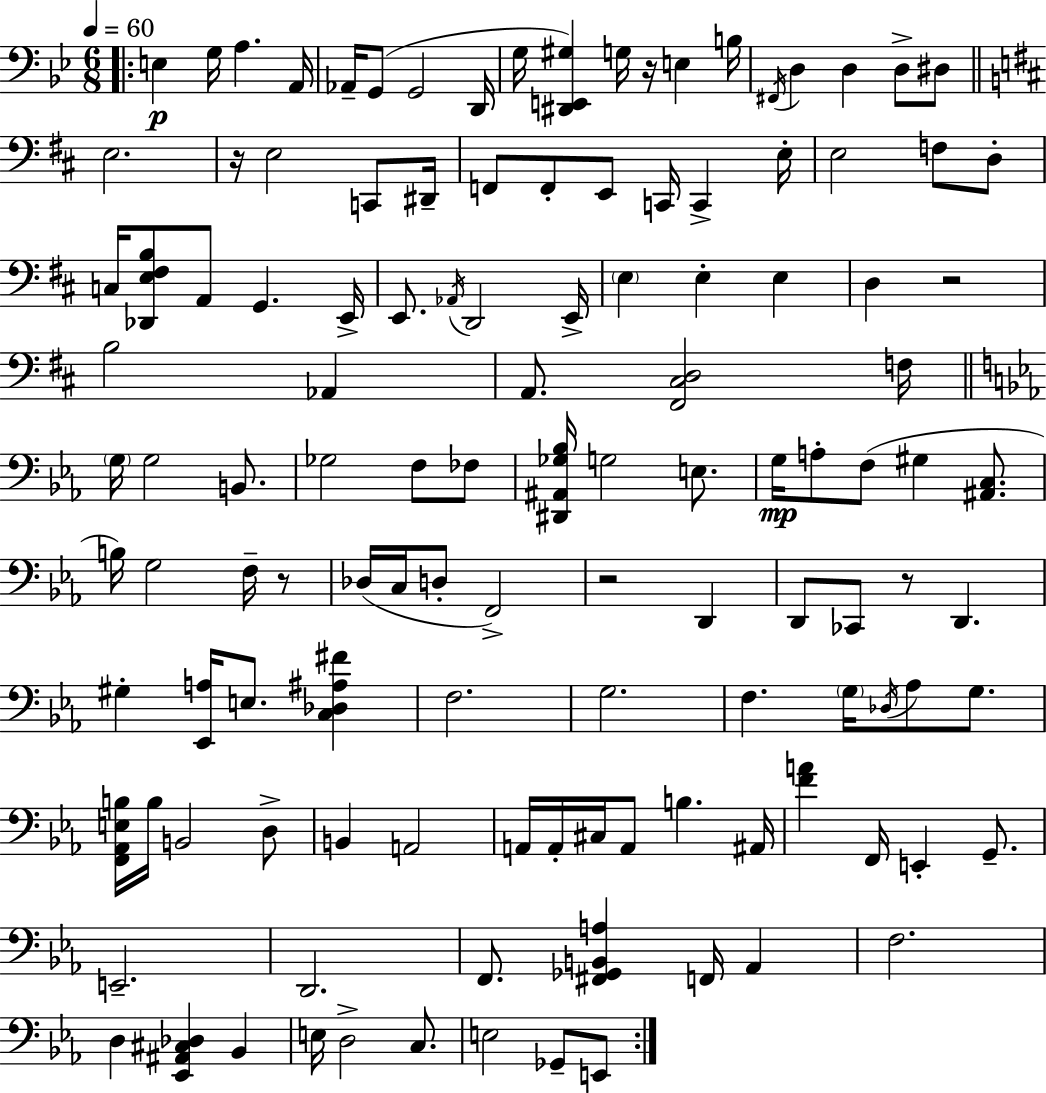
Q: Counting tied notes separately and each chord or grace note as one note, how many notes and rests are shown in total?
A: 123